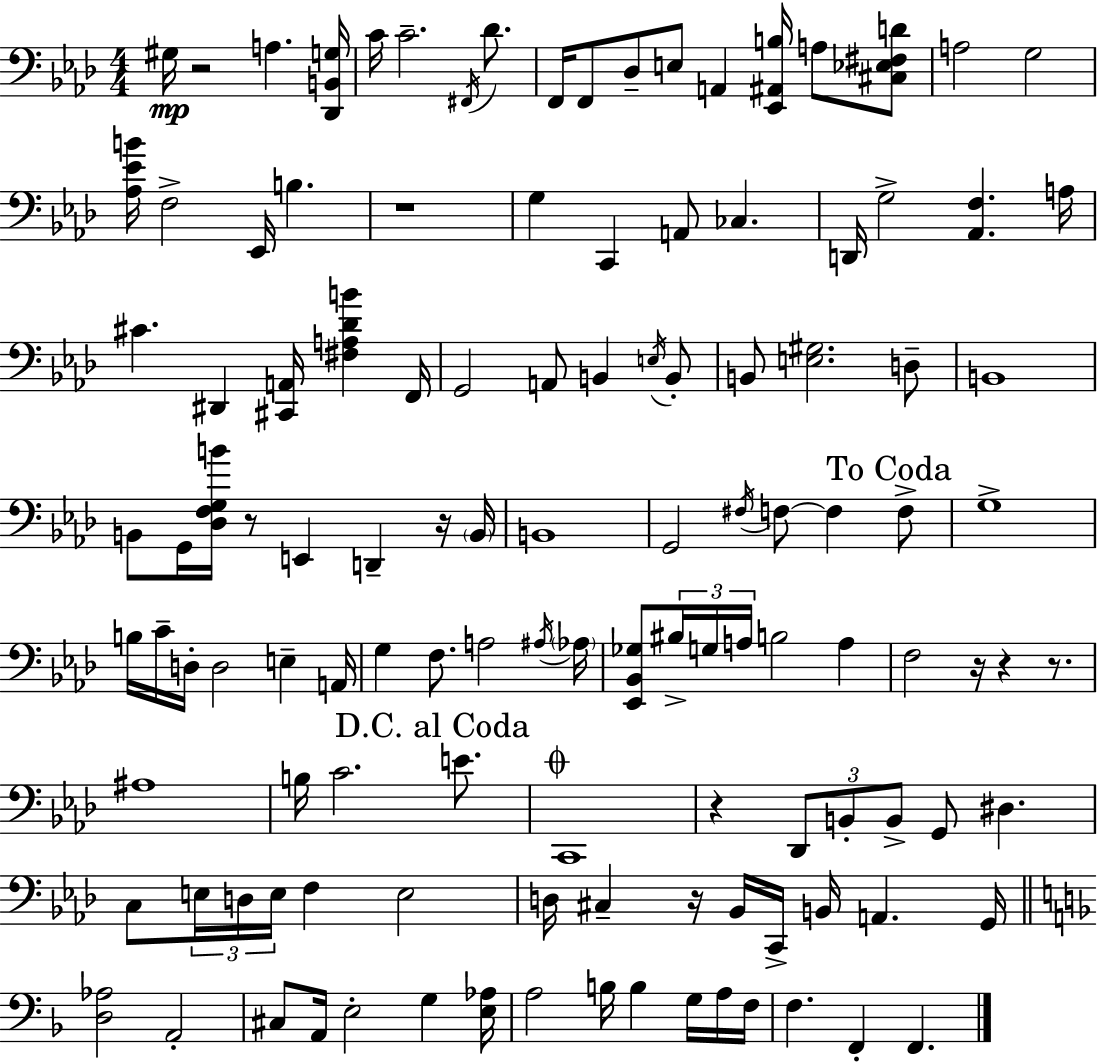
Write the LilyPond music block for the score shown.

{
  \clef bass
  \numericTimeSignature
  \time 4/4
  \key f \minor
  gis16\mp r2 a4. <des, b, g>16 | c'16 c'2.-- \acciaccatura { fis,16 } des'8. | f,16 f,8 des8-- e8 a,4 <ees, ais, b>16 a8 <cis ees fis d'>8 | a2 g2 | \break <aes ees' b'>16 f2-> ees,16 b4. | r1 | g4 c,4 a,8 ces4. | d,16 g2-> <aes, f>4. a16 | \break cis'4. dis,4 <cis, a,>16 <fis a des' b'>4 f,16 | g,2 a,8 b,4 \acciaccatura { e16 } b,8-. | b,8 <e gis>2. d8-- | b,1 | \break b,8 g,16 <des f g b'>16 r8 e,4 d,4-- r16 \parenthesize b,16 | b,1 | g,2 \acciaccatura { fis16 } f8~ f4 f8-> | \once \override Score.RehearsalMark.break-visibility = #begin-of-line-invisible \once \override Score.RehearsalMark.self-alignment-X = #RIGHT \mark "To Coda" g1-> | \break b16 c'16-- d16-. d2 e4-- a,16 | g4 f8. a2 \acciaccatura { ais16 } \parenthesize aes16 | <ees, bes, ges>8 \tuplet 3/2 { bis16-> g16 a16 } b2 a4 | f2 r16 r4 r8. | \break ais1 | b16 c'2. e'8. | \once \override Score.RehearsalMark.break-visibility = #begin-of-line-invisible \once \override Score.RehearsalMark.self-alignment-X = #RIGHT \mark "D.C. al Coda" <>^\markup { \musicglyph "scripts.coda" } c,1 | r4 \tuplet 3/2 { des,8 b,8-. b,8-> } g,8 dis4. | \break c8 \tuplet 3/2 { e16 d16 e16 } f4 e2 | d16 cis4-- r16 bes,16 c,16-> b,16 a,4. g,16 | \bar "||" \break \key f \major <d aes>2 a,2-. | cis8 a,16 e2-. g4 <e aes>16 | a2 b16 b4 g16 a16 f16 | f4. f,4-. f,4. | \break \bar "|."
}